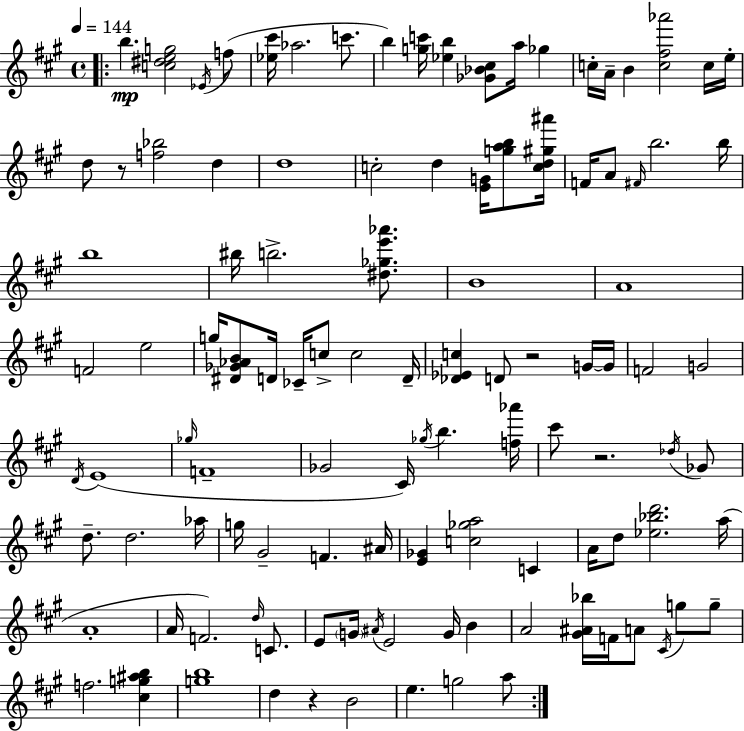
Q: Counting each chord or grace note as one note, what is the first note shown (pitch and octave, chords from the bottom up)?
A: B5